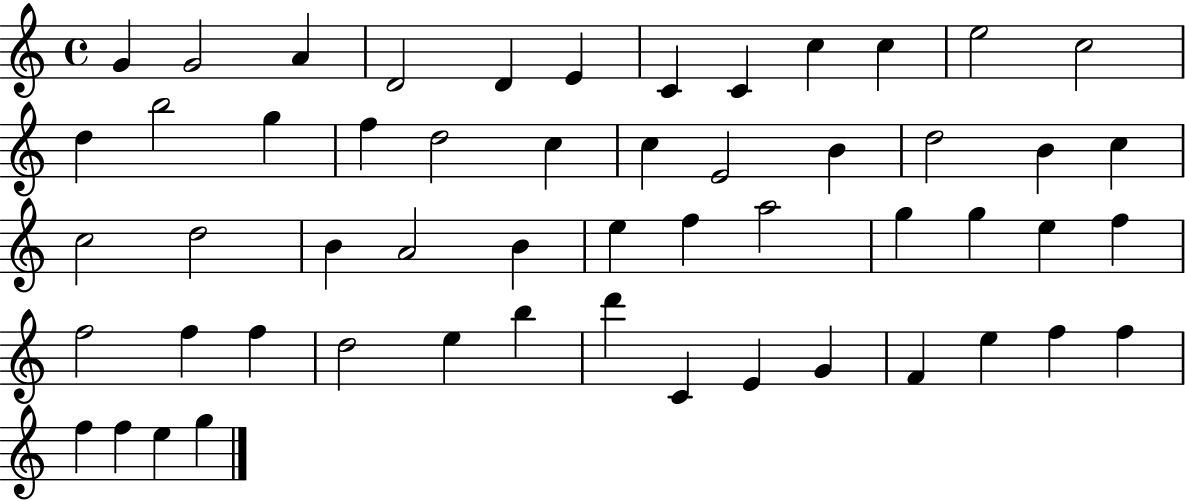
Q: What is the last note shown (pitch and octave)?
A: G5